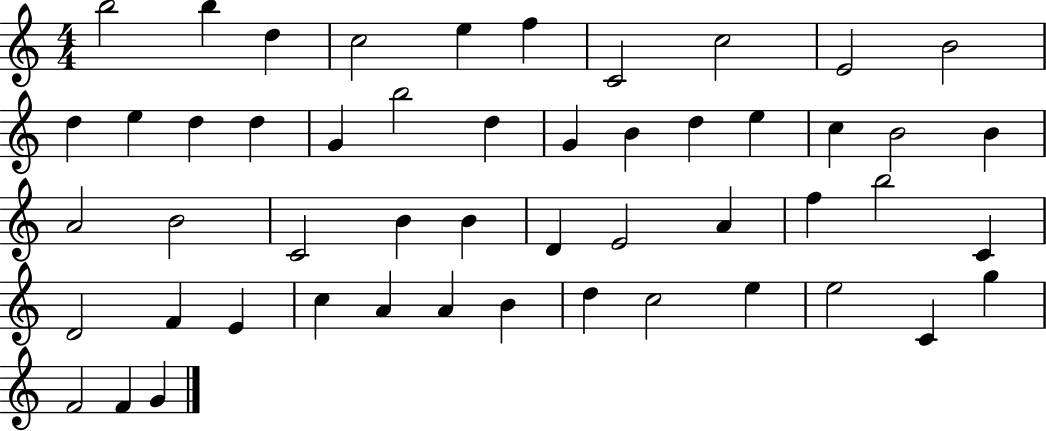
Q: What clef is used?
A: treble